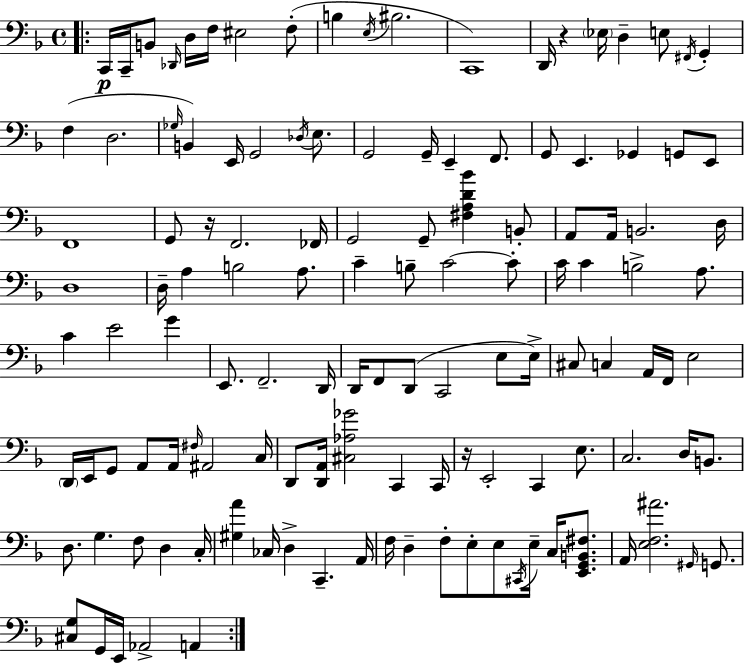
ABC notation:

X:1
T:
M:C
L:1/8
K:Dm clef=bass
|: !p!C,,/2 !tenuto!C,,/2 =B,, {_D,,/2} =D,/2 F,/2 ^E,4 (.F, | =B,2 {/E,/2} ^B,6 | C,,8) | D,,/2 z2 _E,/2 !tenuto!D,2 =E, {/^F,,/2} .G,,2 |
(F,2 D,6 | {_G,/2} =B,,2) E,,/2 =G,,4 {/_D,/2} E,3/2 | G,,4 !tenuto!G,,/2 !tenuto!E,,2 F,,3/2 | G,, E,,3 _G,,2 =G,, E,, |
F,,8 | G,, z/2 F,,6 _F,,/2 | G,,4 !tenuto!G,, [^F,A,DB]2 .=B,, | A,, A,,/2 =B,,6 D,/2 |
D,8 | !tenuto!D,/2 A,2 =B,4 A,3/2 | !tenuto!C2 !tenuto!=B, C4- .C | C/2 C2 !accent!=B,4 A,3/2 |
C2 E4 G2 | E,,3/2 !tenuto!F,,6 D,,/2 | D,,/2 F,, (D,, C,,4 E, !accent!E,/2) | ^C, =C,2 A,,/2 F,,/2 E,4 |
D,,/2 E,,/2 G,, A,, A,,/2 {^F,/2} ^A,,4 C,/2 | D,, [D,,A,,]/2 [^C,_A,_G]4 =C,,2 =C,,/2 | z/2 .E,,4 C,,2 E,3/2 | C,6 D,/2 =B,,3/2 |
D,3/2 G,3 F, D,2 .C,/2 | [^G,A]2 _C,/2 !accent!D,2 !tenuto!=C,,3 A,,/2 | F,/2 !tenuto!D,2 .F, .E, E, {/^C,,/2} !tenuto!E,/2 =C,/2 [E,,G,,=B,,^F,]3/2 | A,,/2 [E,F,^A]6 {^G,,/2} =G,,3/2 |
[^C,G,] G,,/2 E,,/2 !accent!_A,,4 =A,,2 :|